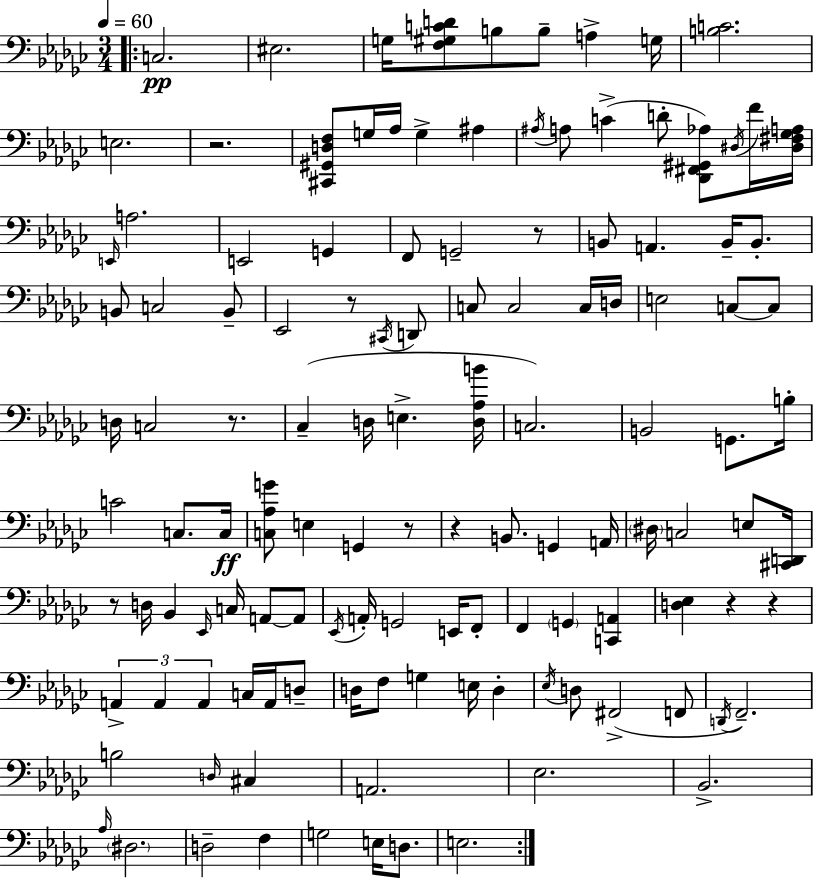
{
  \clef bass
  \numericTimeSignature
  \time 3/4
  \key ees \minor
  \tempo 4 = 60
  \repeat volta 2 { \bar ".|:" c2.\pp | eis2. | g16 <f gis c' d'>8 b8 b8-- a4-> g16 | <b c'>2. | \break e2. | r2. | <cis, gis, d f>8 g16 aes16 g4-> ais4 | \acciaccatura { ais16 } a8 c'4->( d'8-. <des, fis, gis, aes>8) \acciaccatura { dis16 } f'16 <dis fis ges a>16 | \break \grace { e,16 } a2. | e,2 g,4 | f,8 g,2-- r8 | b,8 a,4. b,16-- b,8.-. | \break b,8 c2 b,8-- | ees,2 r8 \acciaccatura { cis,16 } d,8 | c8 c2 c16 d16 | e2 c8~ c8 | \break d16 c2 r8. | ces4--( d16 e4.-> <d aes b'>16 | c2.) | b,2 g,8. b16-. | \break c'2 c8. c16\ff | <c aes g'>8 e4 g,4 r8 | r4 b,8. g,4 a,16 | \parenthesize dis16 c2 e8 <cis, d,>16 | \break r8 d16 bes,4 \grace { ees,16 } c16 a,8~ a,8 | \acciaccatura { ees,16 } a,16-. g,2 e,16 f,8-. | f,4 \parenthesize g,4 <c, a,>4 | <d ees>4 r4 r4 | \break \tuplet 3/2 { a,4-> a,4 a,4 } c16 a,16 d8-- | d16 f8 g4 e16 d4-. | \acciaccatura { ees16 } d8 fis,2->( f,8 | \acciaccatura { d,16 }) f,2.-- | \break b2 \grace { d16 } cis4 | a,2. | ees2. | bes,2.-> | \break \grace { aes16 } \parenthesize dis2. | d2-- f4 | g2 e16 d8. | e2. | \break }
}